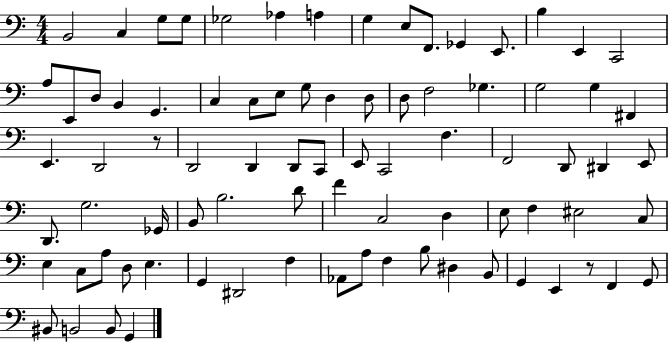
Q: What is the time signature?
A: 4/4